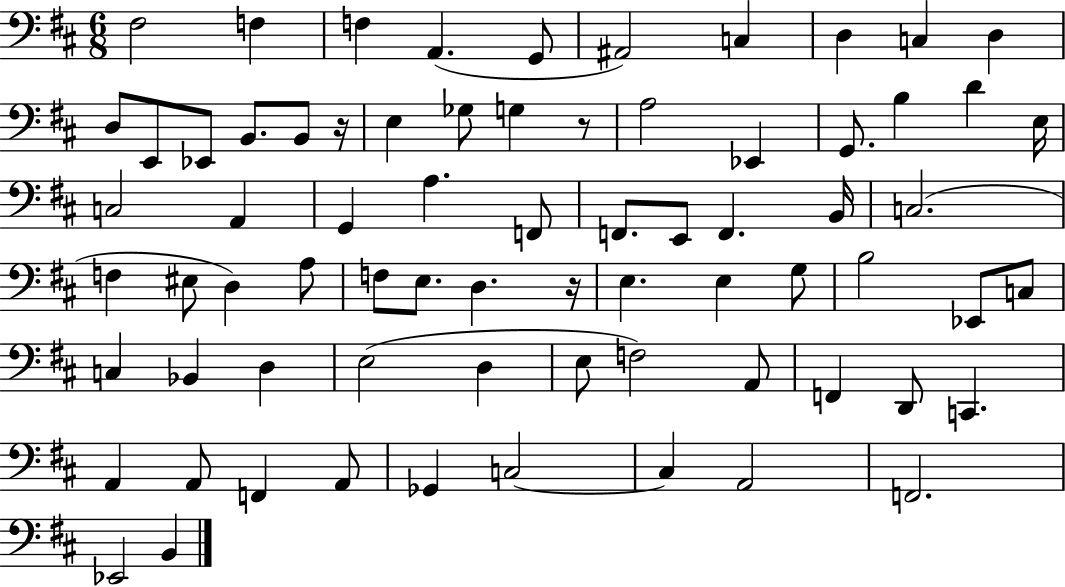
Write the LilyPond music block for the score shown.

{
  \clef bass
  \numericTimeSignature
  \time 6/8
  \key d \major
  fis2 f4 | f4 a,4.( g,8 | ais,2) c4 | d4 c4 d4 | \break d8 e,8 ees,8 b,8. b,8 r16 | e4 ges8 g4 r8 | a2 ees,4 | g,8. b4 d'4 e16 | \break c2 a,4 | g,4 a4. f,8 | f,8. e,8 f,4. b,16 | c2.( | \break f4 eis8 d4) a8 | f8 e8. d4. r16 | e4. e4 g8 | b2 ees,8 c8 | \break c4 bes,4 d4 | e2( d4 | e8 f2) a,8 | f,4 d,8 c,4. | \break a,4 a,8 f,4 a,8 | ges,4 c2~ | c4 a,2 | f,2. | \break ees,2 b,4 | \bar "|."
}